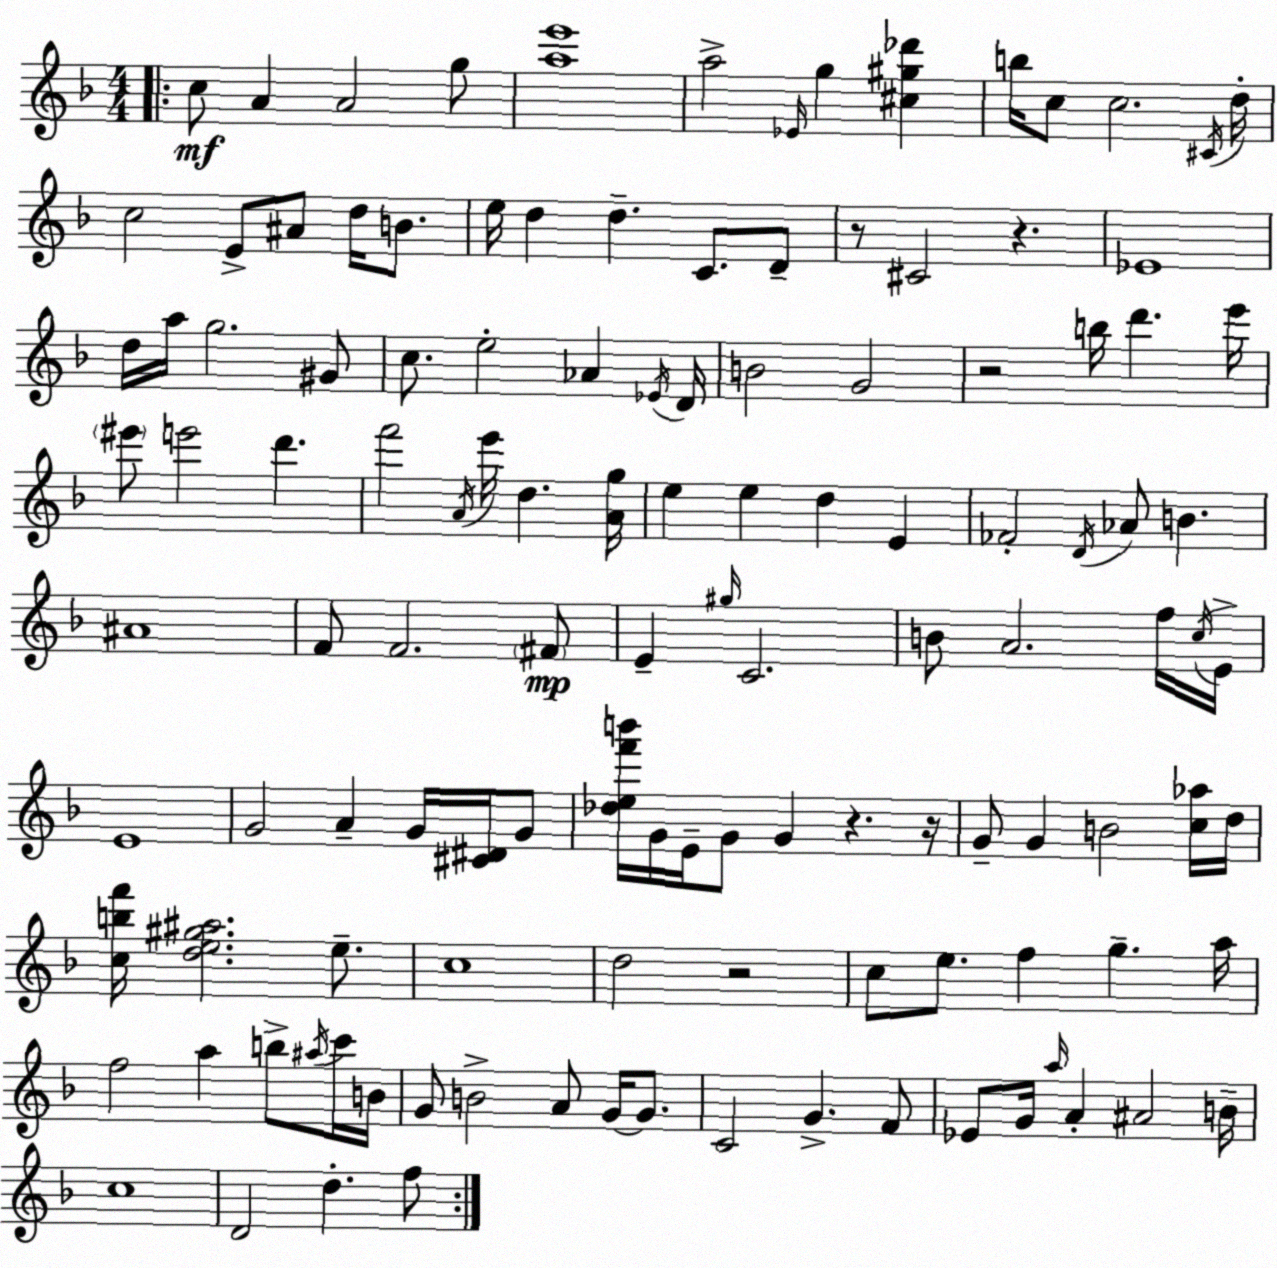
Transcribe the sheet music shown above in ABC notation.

X:1
T:
M:4/4
L:1/8
K:Dm
|: !mf!c A2 A4 g | [ae']8 | !accent!a4 {_E/2} g2 [^c^g_d']2 | =b/2 c c6 {/^C/2} .d/2 |
c4 !accent!E ^A d/2 =B3/2 | e/2 d2 !tenuto!d3 C3/2 !tenuto!D | z ^C4 z3 | _E8 |
d/2 a/2 g6 ^G | c3/2 .e4 _A2 {/_E/2} D/2 | =B4 G4 | z4 =b/2 d'3 e'/2 |
^e' =e'4 d'3 | f'4 {/A/2} e'/2 d3 [Ag]/2 | e2 e2 d2 E2 | ._F4 {/D/2} _A =B3 |
^A8 | F F6 !mp!^F | !tenuto!E2 {^g/2} C6 | =B A6 f/2 {/c/2} !accent!E/2 |
E8 | G4 !tenuto!A2 G/2 [^C^D]/2 G | [_def'=b']/2 G/2 !tenuto!E/2 G G2 z3 z/2 | !tenuto!G G2 =B4 [c_a]/2 d/2 |
[c=bf']/2 [de^g^a]6 !tenuto!e3/2 | c8 | d4 z4 | c e3/2 f2 !tenuto!g3 a/2 |
f4 a2 !accent!=b {/^a/2} c'/2 =B/2 | G !accent!=B4 A G/2- G3/2 | C4 !accent!G3 F | _E G/2 {a/2} .A2 ^A4 !tenuto!=B/2 |
c8 | D4 .d3 f :|